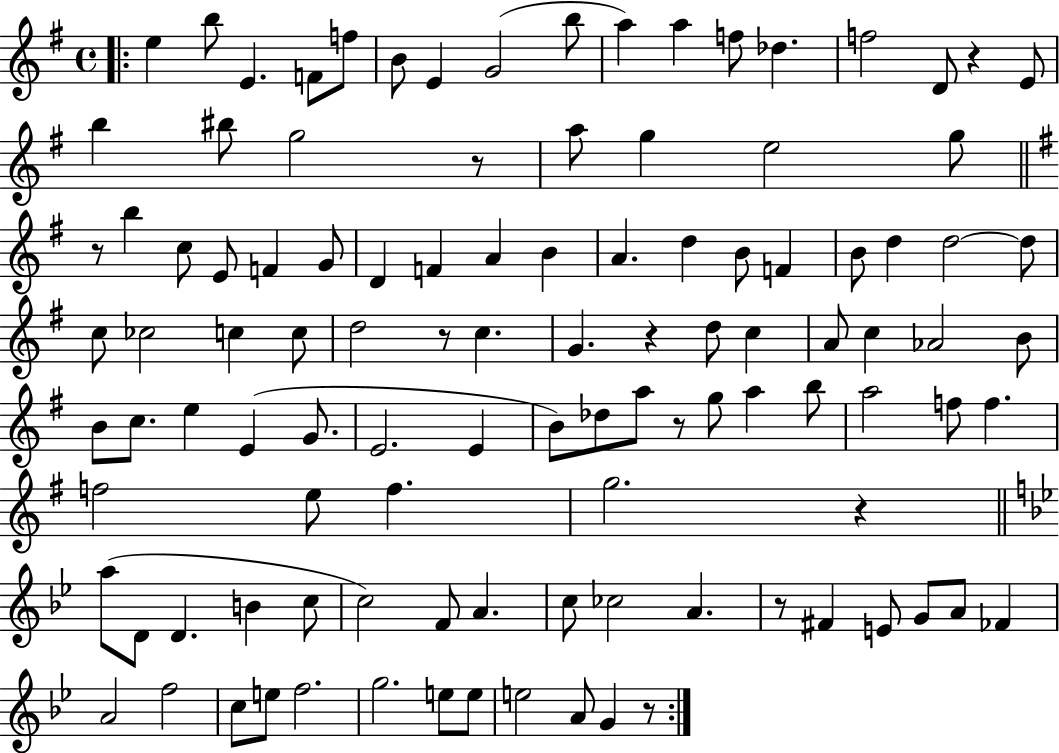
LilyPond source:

{
  \clef treble
  \time 4/4
  \defaultTimeSignature
  \key g \major
  \repeat volta 2 { \bar ".|:" e''4 b''8 e'4. f'8 f''8 | b'8 e'4 g'2( b''8 | a''4) a''4 f''8 des''4. | f''2 d'8 r4 e'8 | \break b''4 bis''8 g''2 r8 | a''8 g''4 e''2 g''8 | \bar "||" \break \key g \major r8 b''4 c''8 e'8 f'4 g'8 | d'4 f'4 a'4 b'4 | a'4. d''4 b'8 f'4 | b'8 d''4 d''2~ d''8 | \break c''8 ces''2 c''4 c''8 | d''2 r8 c''4. | g'4. r4 d''8 c''4 | a'8 c''4 aes'2 b'8 | \break b'8 c''8. e''4 e'4( g'8. | e'2. e'4 | b'8) des''8 a''8 r8 g''8 a''4 b''8 | a''2 f''8 f''4. | \break f''2 e''8 f''4. | g''2. r4 | \bar "||" \break \key g \minor a''8( d'8 d'4. b'4 c''8 | c''2) f'8 a'4. | c''8 ces''2 a'4. | r8 fis'4 e'8 g'8 a'8 fes'4 | \break a'2 f''2 | c''8 e''8 f''2. | g''2. e''8 e''8 | e''2 a'8 g'4 r8 | \break }
}